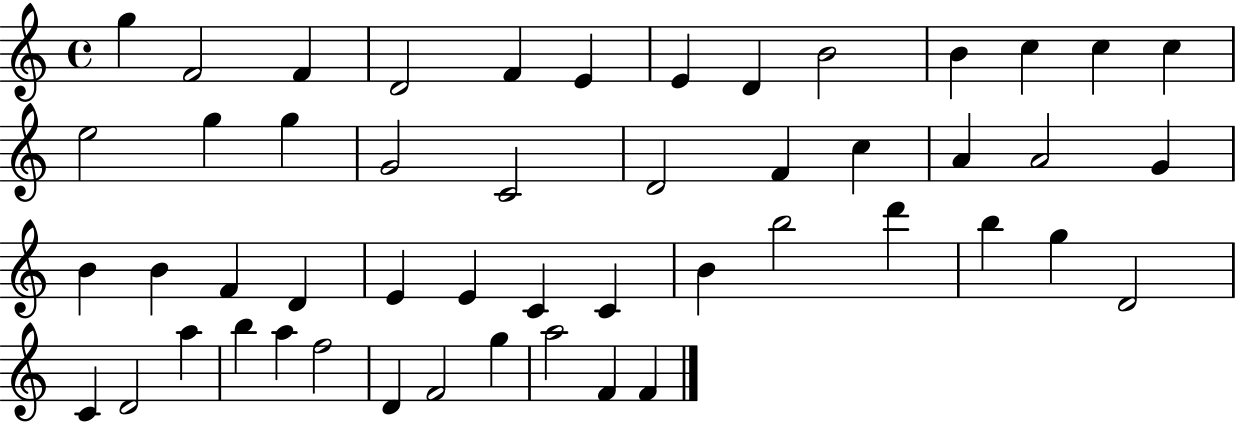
X:1
T:
M:C
L:1/8
K:C
g2 F4 F2 | D4 F2 E2 | E2 D2 B4 | B2 c2 c2 c2 |
e4 g2 g2 | G4 C4 | D4 F2 c2 | A2 A4 G2 |
B2 B2 F2 D2 | E2 E2 C2 C2 | B2 b4 d'2 | b2 g2 D4 |
C2 D4 a2 | b2 a2 f4 | D2 F4 g2 | a4 F2 F2 |]